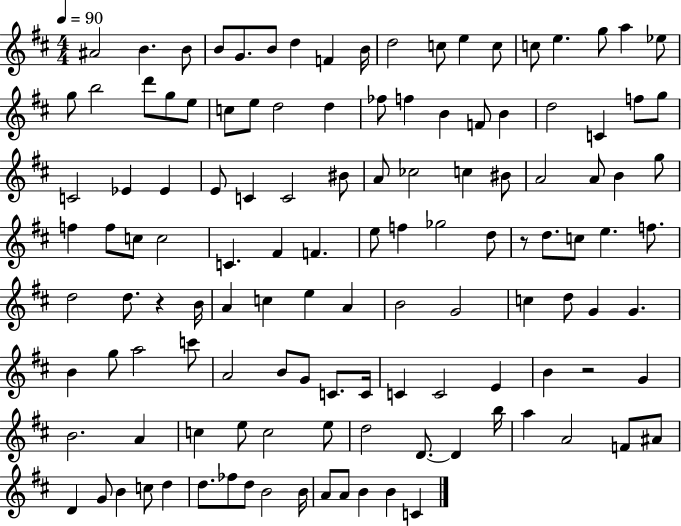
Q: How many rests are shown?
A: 3